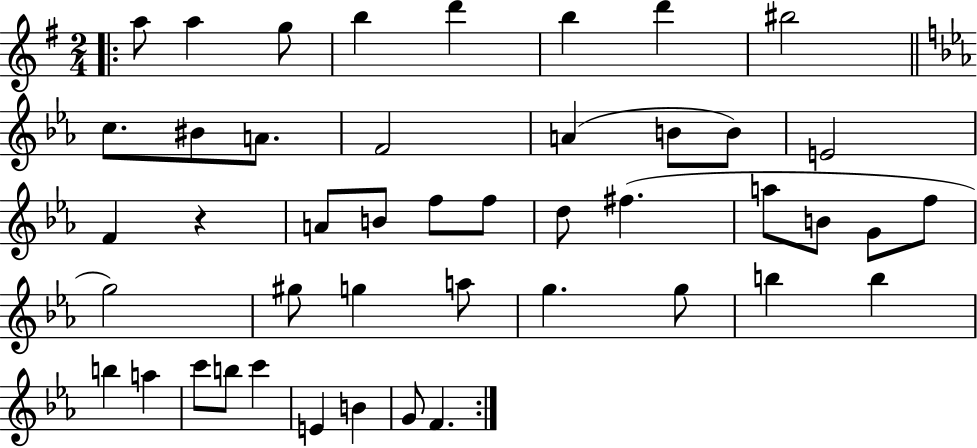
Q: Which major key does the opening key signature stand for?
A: G major